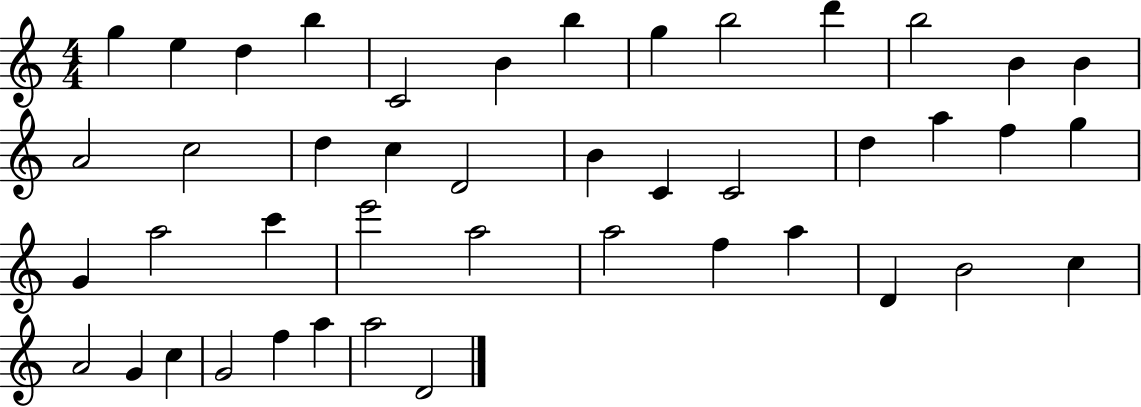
X:1
T:
M:4/4
L:1/8
K:C
g2 e2 d2 b2 | C4 B2 b2 | g2 b4 d'2 | b4 B2 B2 |
A4 c4 | d2 c2 D4 | B2 C2 C4 | d2 a2 f2 g2 |
G2 a4 c'2 | e'4 a4 | a4 f2 a2 | D2 B4 c2 |
A4 G2 c2 | G4 f2 a2 | a4 D4 |]